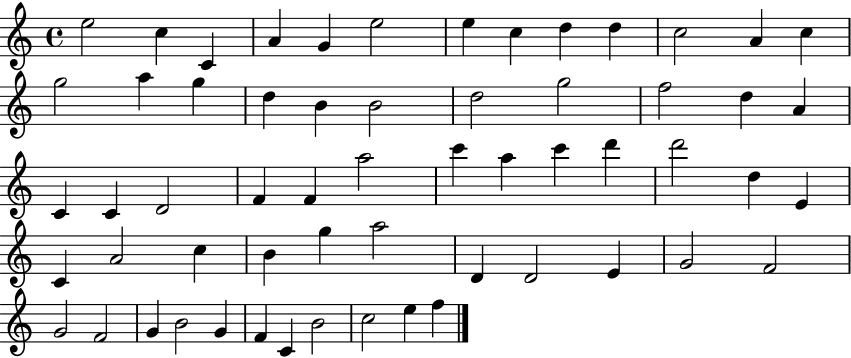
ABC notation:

X:1
T:
M:C
L:1/8
K:C
e4 c2 C2 | A2 G2 e4 | e2 c2 d2 d2 | c4 A2 c2 |
g4 a2 g2 | d2 B2 B4 | d4 g4 | f4 d2 A2 |
C2 C2 D4 | F2 F2 a4 | c'2 a2 c'2 d'2 | d'4 d2 E2 |
C2 A4 c2 | B2 g2 a4 | D2 D4 E2 | G4 F4 |
G4 F4 | G2 B4 G2 | F2 C2 B4 | c4 e2 f2 |]